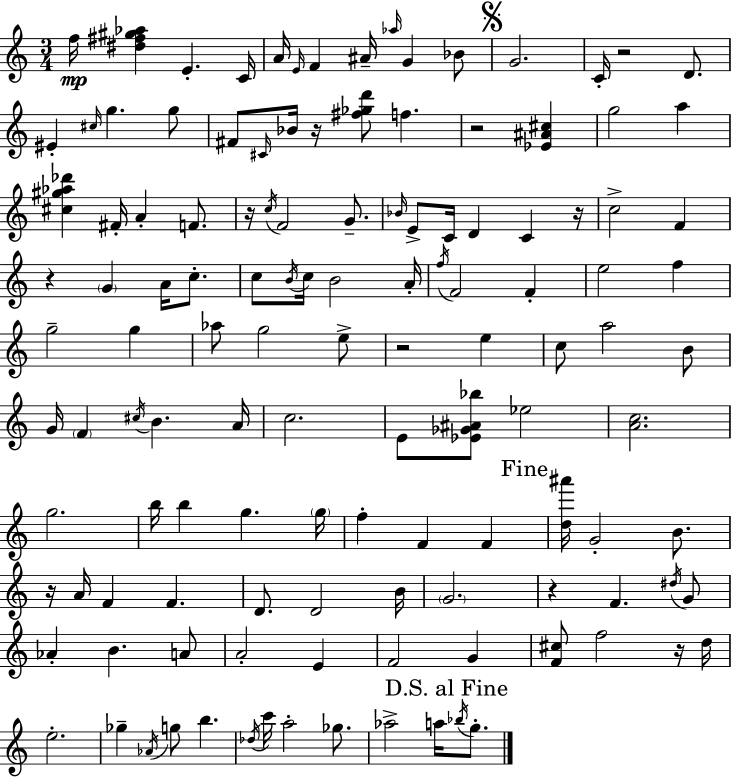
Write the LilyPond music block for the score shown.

{
  \clef treble
  \numericTimeSignature
  \time 3/4
  \key a \minor
  f''16\mp <dis'' fis'' gis'' aes''>4 e'4.-. c'16 | a'16 \grace { e'16 } f'4 ais'16-- \grace { aes''16 } g'4 bes'8 | \mark \markup { \musicglyph "scripts.segno" } g'2. | c'16-. r2 d'8. | \break eis'4-. \grace { cis''16 } g''4. g''8 | fis'8 \grace { cis'16 } bes'16 r16 <fis'' ges'' d'''>8 f''4. | r2 <ees' ais' cis''>4 | g''2 a''4 | \break <cis'' gis'' aes'' des'''>4 fis'16-. a'4-. f'8. | r16 \acciaccatura { c''16 } f'2 g'8.-- | \grace { bes'16 } e'8-> c'16 d'4 c'4 r16 | c''2-> f'4 | \break r4 \parenthesize g'4 a'16 c''8.-. | c''8 \acciaccatura { b'16 } c''16 b'2 a'16-. | \acciaccatura { f''16 } f'2 f'4-. | e''2 f''4 | \break g''2-- g''4 | aes''8 g''2 e''8-> | r2 e''4 | c''8 a''2 b'8 | \break g'16 \parenthesize f'4 \acciaccatura { cis''16 } b'4. a'16 | c''2. | e'8 <ees' ges' ais' bes''>8 ees''2 | <a' c''>2. | \break g''2. | b''16 b''4 g''4. \parenthesize g''16 | f''4-. f'4 f'4 | \once \override Score.RehearsalMark.break-visibility = #begin-of-line-invisible \once \override Score.RehearsalMark.self-alignment-X = #RIGHT \mark "Fine" <d'' ais'''>16 g'2-. b'8. | \break r16 a'16 f'4 f'4. | d'8. d'2 b'16 | \parenthesize g'2. | r4 f'4. \acciaccatura { dis''16 } g'8 | \break aes'4-. b'4. a'8 | a'2-. e'4 | f'2 g'4 | <f' cis''>8 f''2 r16 d''16 | \break e''2.-. | ges''4-- \acciaccatura { aes'16 } g''8 b''4. | \acciaccatura { des''16 } c'''16 a''2-. ges''8. | aes''2-> a''16 \acciaccatura { bes''16 } g''8.-. | \break \once \override Score.RehearsalMark.break-visibility = #begin-of-line-invisible \once \override Score.RehearsalMark.self-alignment-X = #RIGHT \mark "D.S. al Fine" \bar "|."
}